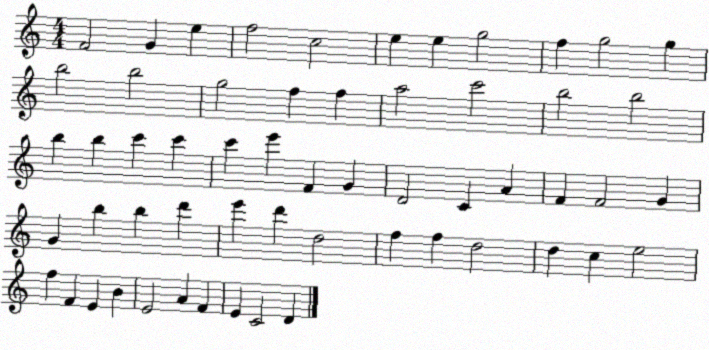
X:1
T:
M:4/4
L:1/8
K:C
F4 G2 e2 | f4 c4 | e2 e2 g4 | f2 g4 g2 |
b4 b4 | g4 f2 f2 | a4 c'4 | b4 b4 |
b2 b2 c'2 c'2 | c'2 e'2 F2 G2 | D4 C2 A2 | F2 F4 G2 |
G2 b2 b2 d'2 | e'2 d'2 d4 | f2 f2 d4 | d2 c2 e4 |
f2 F2 E2 B2 | E4 A2 F2 | E2 C4 D2 |]